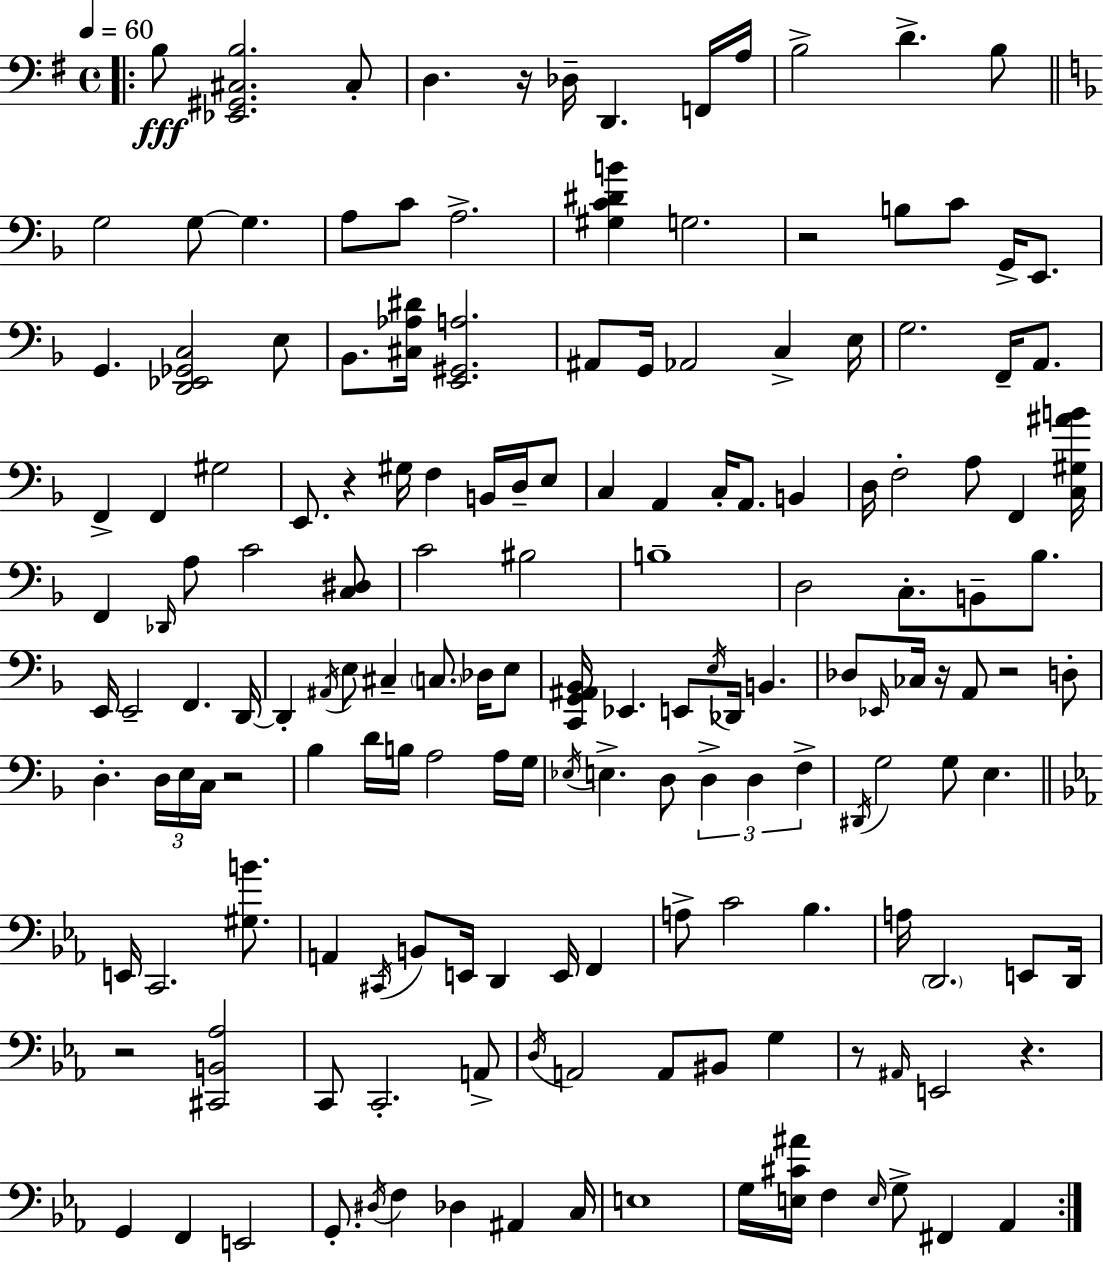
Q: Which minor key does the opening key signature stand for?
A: E minor